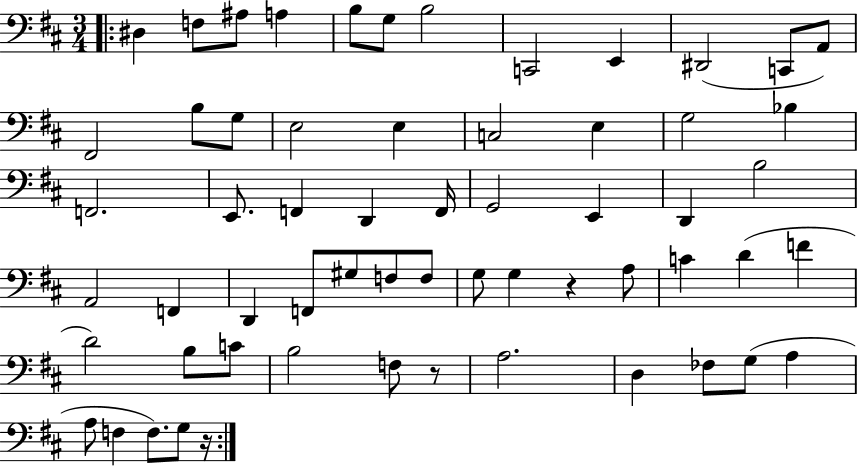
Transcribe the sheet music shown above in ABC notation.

X:1
T:
M:3/4
L:1/8
K:D clef=bass
|: ^D,2 =F, ^A, =A,2 | B, G, B,4 | =C,,4 E,,2 | (^D,,4 =C,, A,,) |
F,,4 B, G, | E,4 E,2 | =C,4 E,2 | G,4 _B,2 |
=F,,6 | E,,3/2 =F,,2 D,,2 =F,,/2 | G,,4 E,,2 | D,,2 B,4 |
A,,4 =F,,2 | D,,2 =F,, ^G, =F, =F, | G, G,2 z2 A, | =C2 (D2 =F2 |
D4) B, =C | B,4 =F, z | A,6 | D,2 _F, (G, A,2 |
A, =F,2 =F,3/2) G, z/2 :|